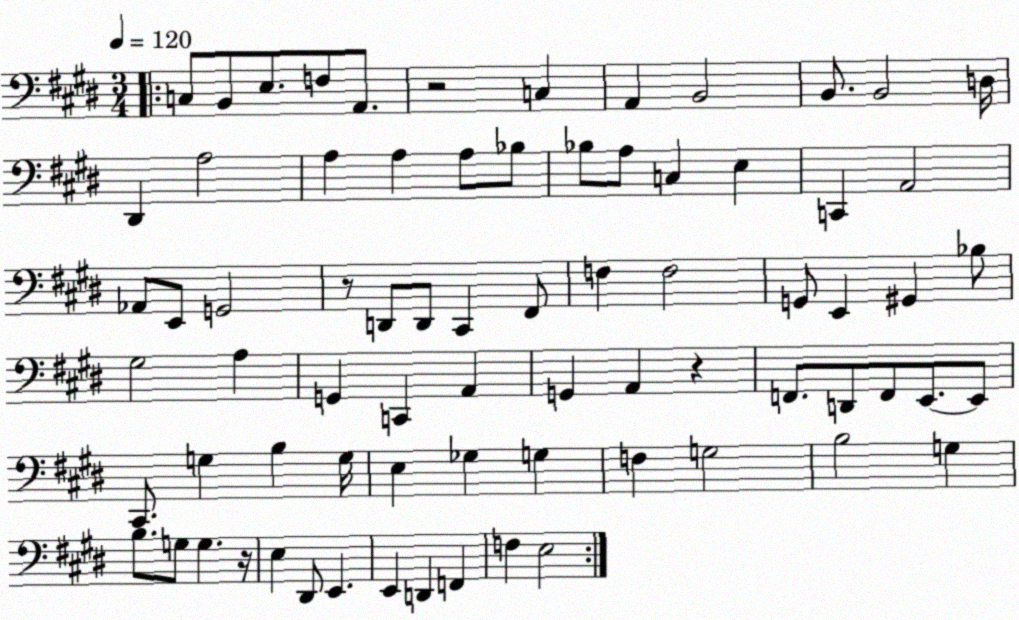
X:1
T:
M:3/4
L:1/8
Q:1/4=120
K:E clef=bass
|: =C, B,, E,3/2 =F, A,,3/2 | z4 =C,2 | A,,2 B,,4 | B,,3/2 B,,4 =D,/2 |
D,,2 A,4 | A,2 A,2 A, _B, | _B, A, =C,2 E,2 | =C,,2 A,,4 |
_A,, E,, =G,,4 | z =D,, =D,, C,,2 F,, | =F,2 =F,4 | =G,, E,,2 ^G,,2 _B, |
G,4 A,2 | =G,,2 =C,,2 A,,2 | =G,,2 A,,2 z2 | =F,,3/2 =D,, =F,, E,,3/2- E,, |
C,,3/2 =G,2 B,2 =G,/2 | E,2 _G,2 =G,2 | =F,2 =G,4 | B,4 =G,2 |
B,3/2 =G, =G,3 z/2 | E,2 D,, E,,3 | E,,2 =D,,2 =F,,2 | =F,2 E,4 :|